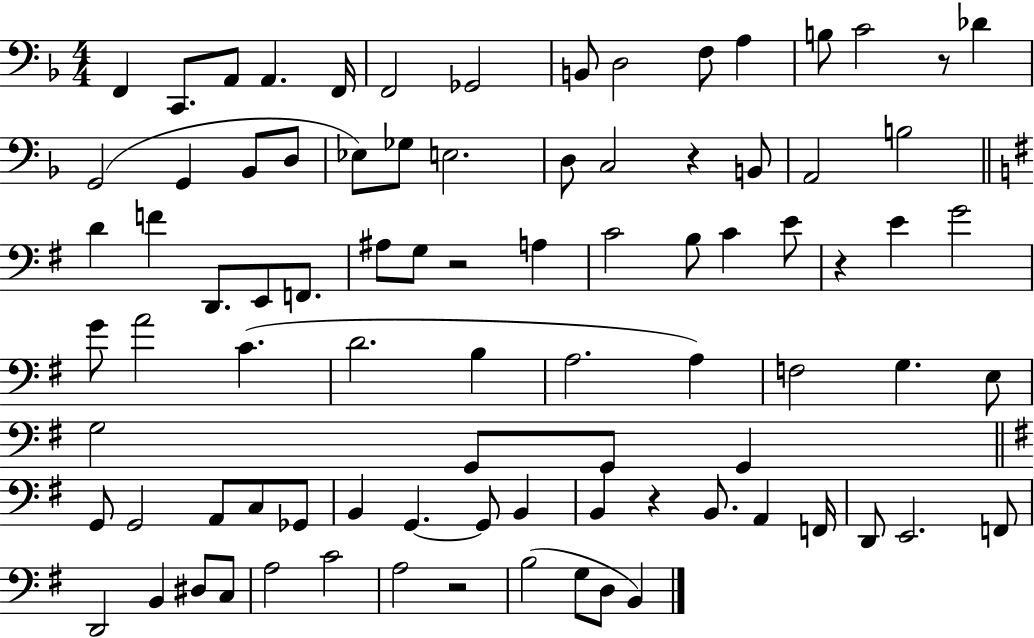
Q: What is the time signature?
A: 4/4